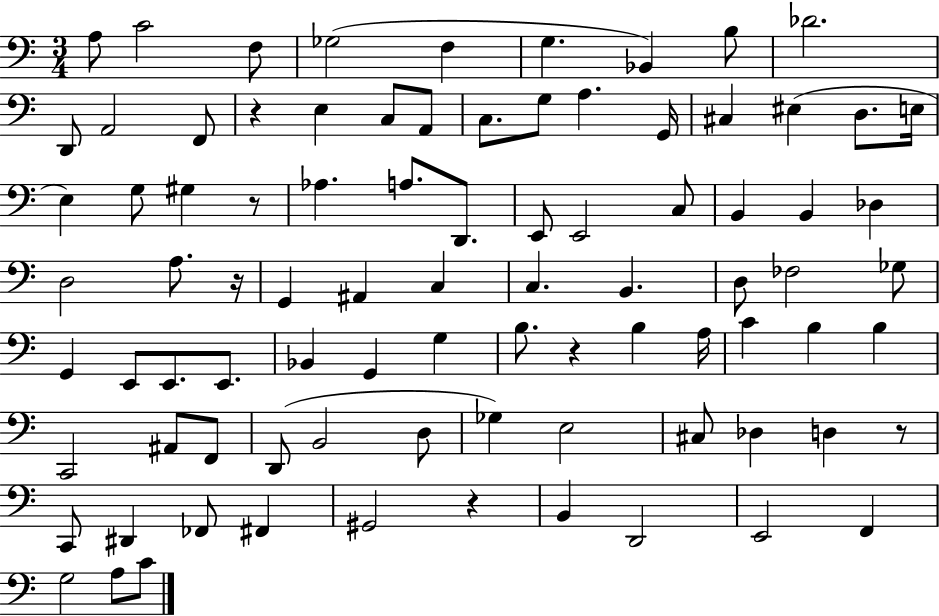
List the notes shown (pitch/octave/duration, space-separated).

A3/e C4/h F3/e Gb3/h F3/q G3/q. Bb2/q B3/e Db4/h. D2/e A2/h F2/e R/q E3/q C3/e A2/e C3/e. G3/e A3/q. G2/s C#3/q E#3/q D3/e. E3/s E3/q G3/e G#3/q R/e Ab3/q. A3/e. D2/e. E2/e E2/h C3/e B2/q B2/q Db3/q D3/h A3/e. R/s G2/q A#2/q C3/q C3/q. B2/q. D3/e Fb3/h Gb3/e G2/q E2/e E2/e. E2/e. Bb2/q G2/q G3/q B3/e. R/q B3/q A3/s C4/q B3/q B3/q C2/h A#2/e F2/e D2/e B2/h D3/e Gb3/q E3/h C#3/e Db3/q D3/q R/e C2/e D#2/q Fb2/e F#2/q G#2/h R/q B2/q D2/h E2/h F2/q G3/h A3/e C4/e